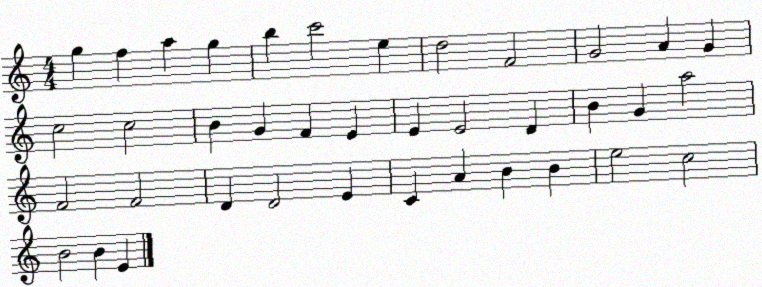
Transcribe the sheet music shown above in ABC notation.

X:1
T:
M:4/4
L:1/8
K:C
g2 f2 a2 g2 | b2 c'4 e2 | d4 F4 | G4 A2 G2 |
c4 c4 | B2 G2 F2 E2 | E2 E4 D2 | B2 G2 a4 |
F4 F4 | D2 D4 E2 | C2 A2 B2 B2 | e4 c4 |
B4 B2 E2 |]